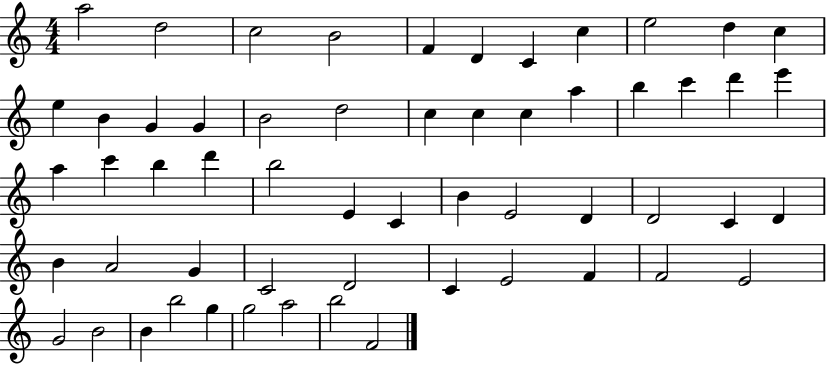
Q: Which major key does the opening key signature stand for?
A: C major